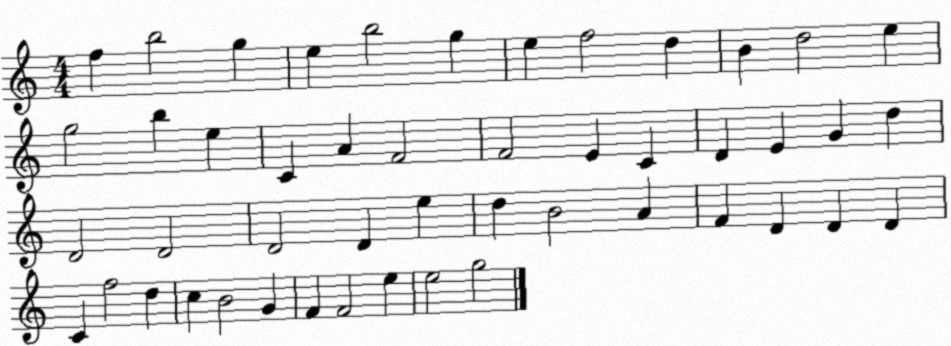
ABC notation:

X:1
T:
M:4/4
L:1/8
K:C
f2 b4 g2 | e2 b4 g2 | e2 f4 d2 | B2 d4 e2 |
g4 b2 e2 | C2 A2 F4 | F4 E2 C2 | D2 E2 G2 d2 |
D4 D4 | D4 D2 e2 | d2 B4 A2 | F2 D2 D2 D2 |
C2 f4 d2 | c2 B4 G2 | F2 F4 e2 | e4 g4 |]